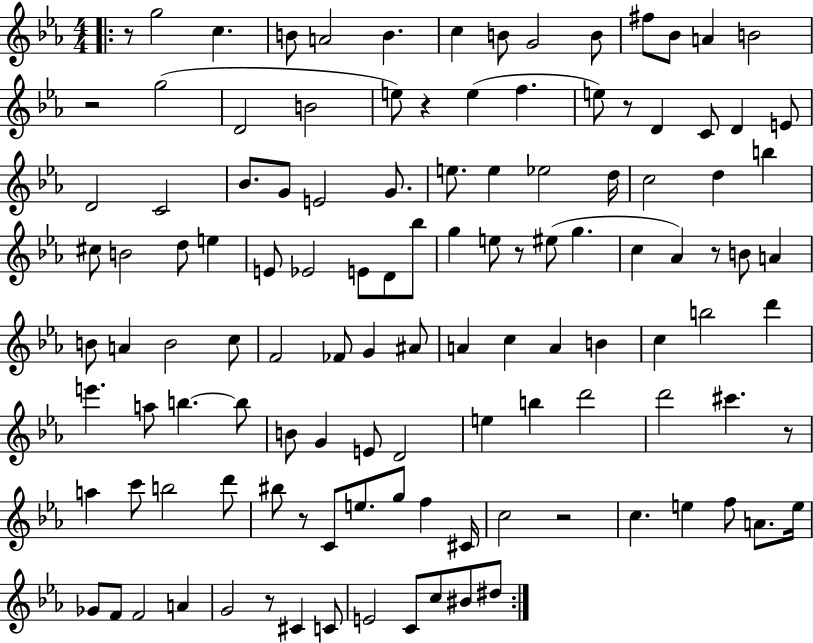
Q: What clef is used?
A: treble